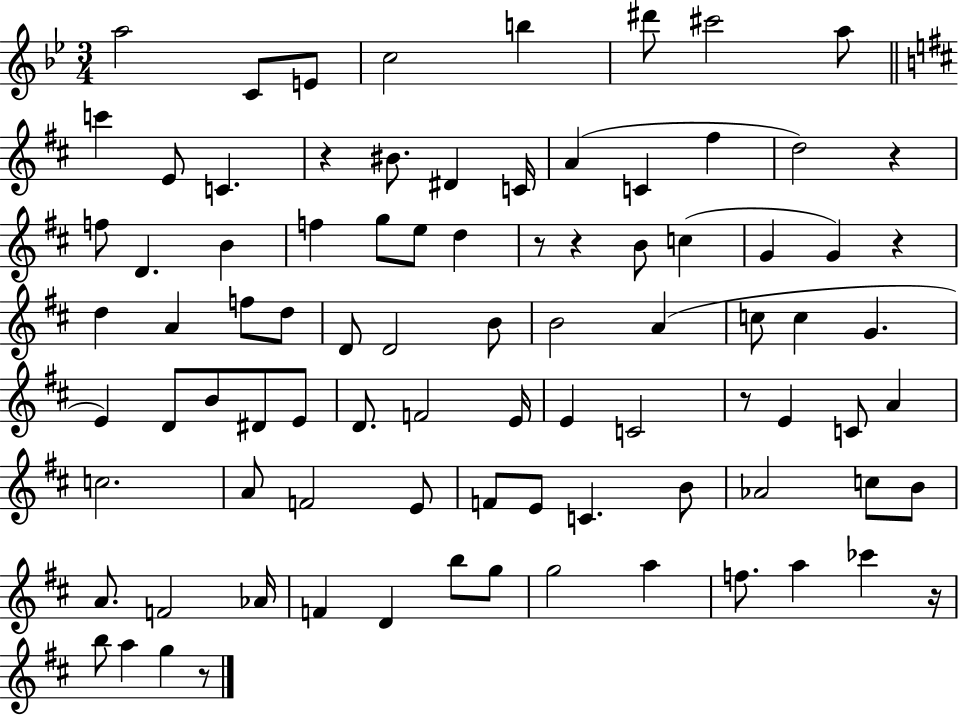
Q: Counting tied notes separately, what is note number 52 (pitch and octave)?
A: E4